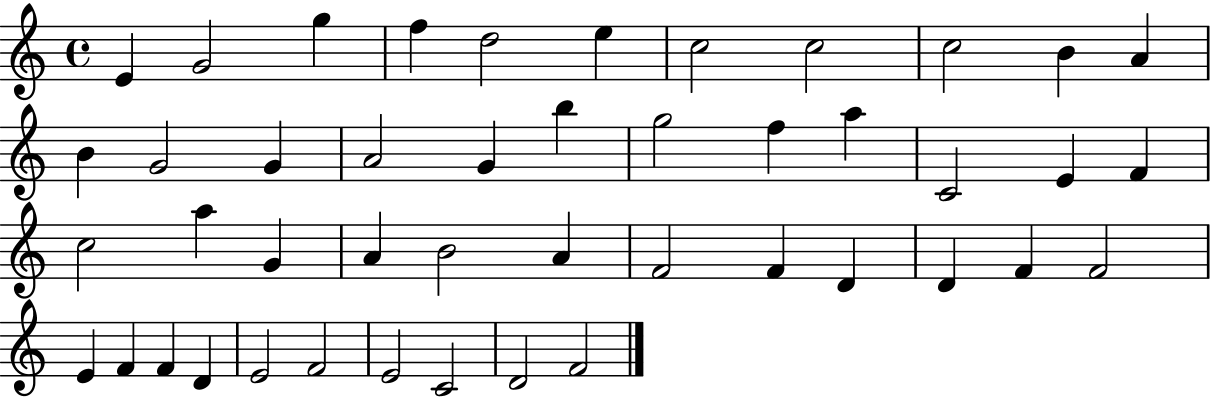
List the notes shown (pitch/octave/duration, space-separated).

E4/q G4/h G5/q F5/q D5/h E5/q C5/h C5/h C5/h B4/q A4/q B4/q G4/h G4/q A4/h G4/q B5/q G5/h F5/q A5/q C4/h E4/q F4/q C5/h A5/q G4/q A4/q B4/h A4/q F4/h F4/q D4/q D4/q F4/q F4/h E4/q F4/q F4/q D4/q E4/h F4/h E4/h C4/h D4/h F4/h